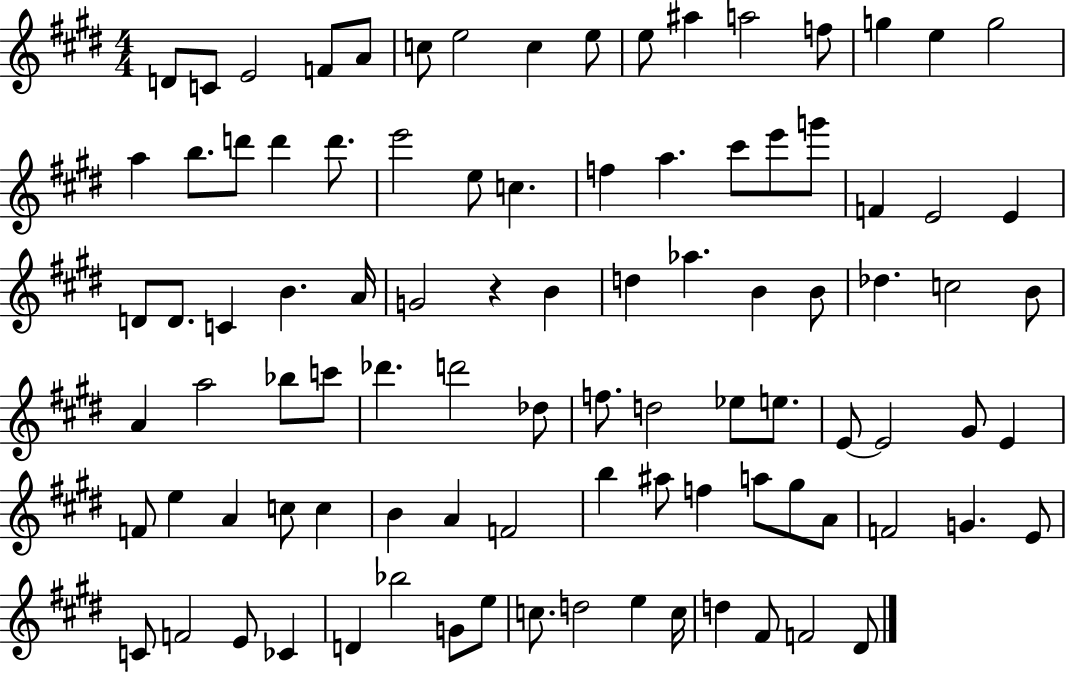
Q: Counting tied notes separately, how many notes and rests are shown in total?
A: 95